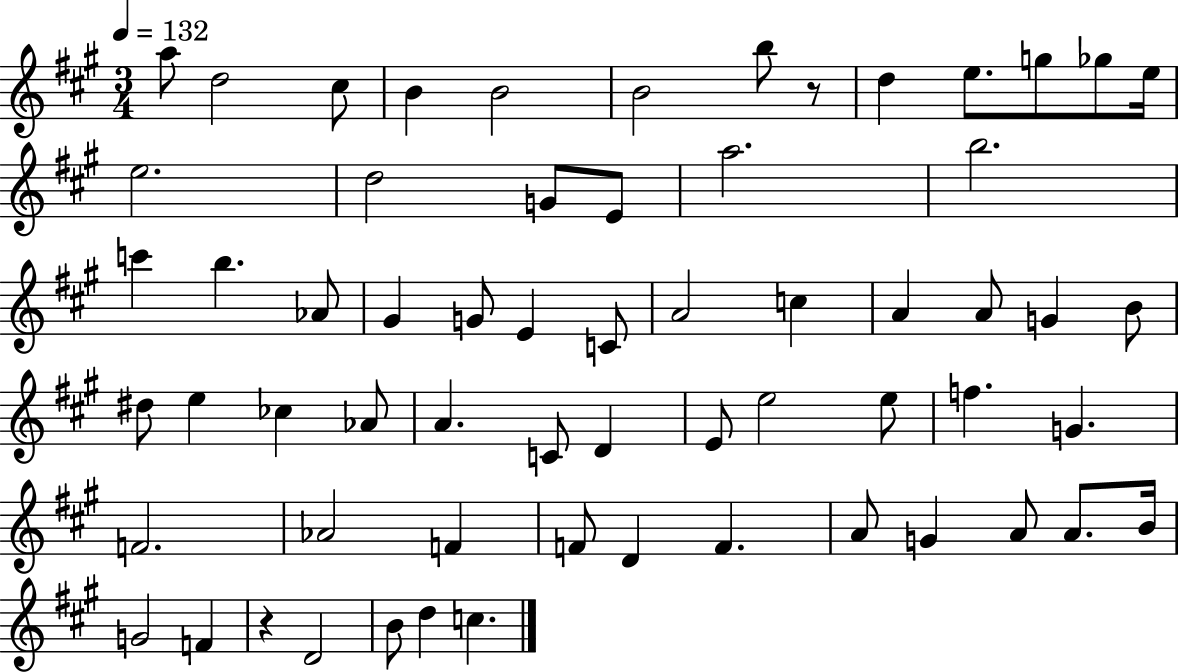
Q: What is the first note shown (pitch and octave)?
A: A5